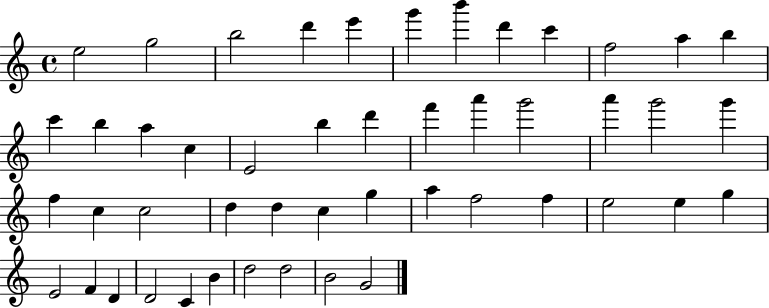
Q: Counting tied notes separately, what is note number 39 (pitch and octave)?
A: E4